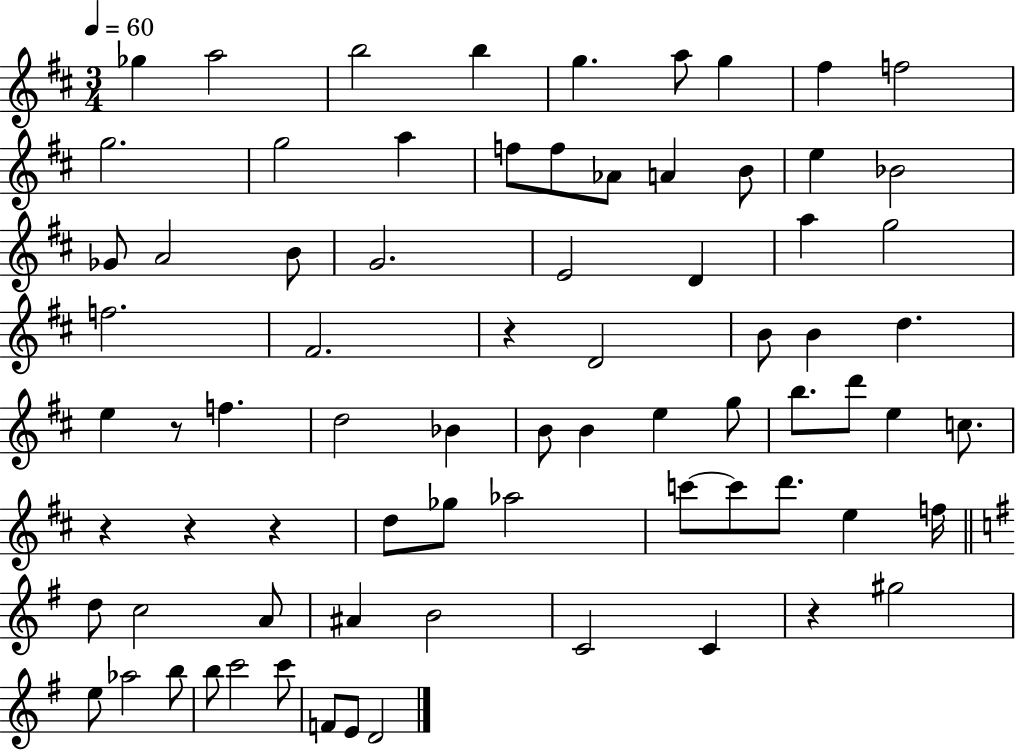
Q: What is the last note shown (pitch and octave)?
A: D4